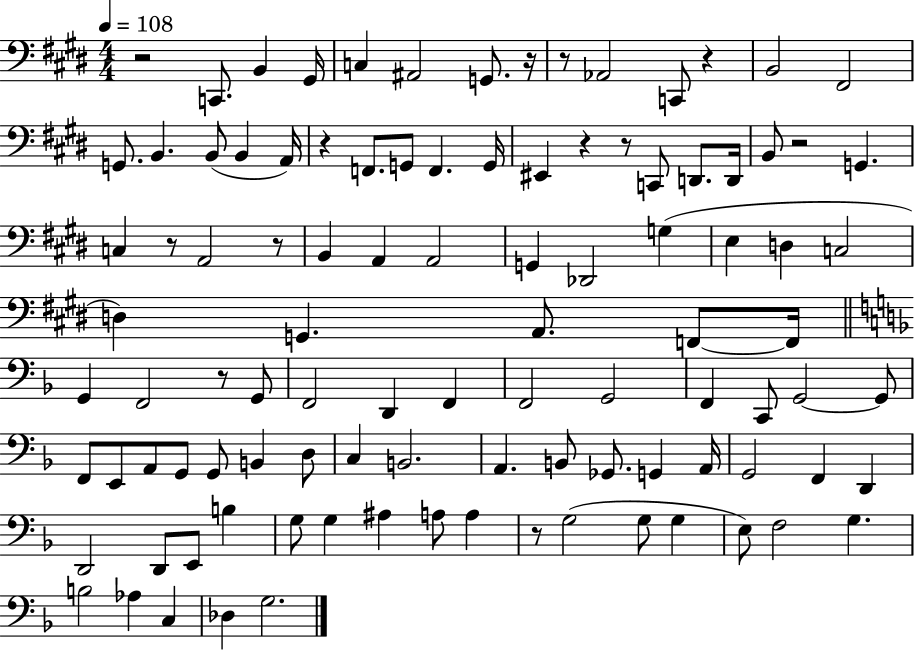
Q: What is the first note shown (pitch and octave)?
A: C2